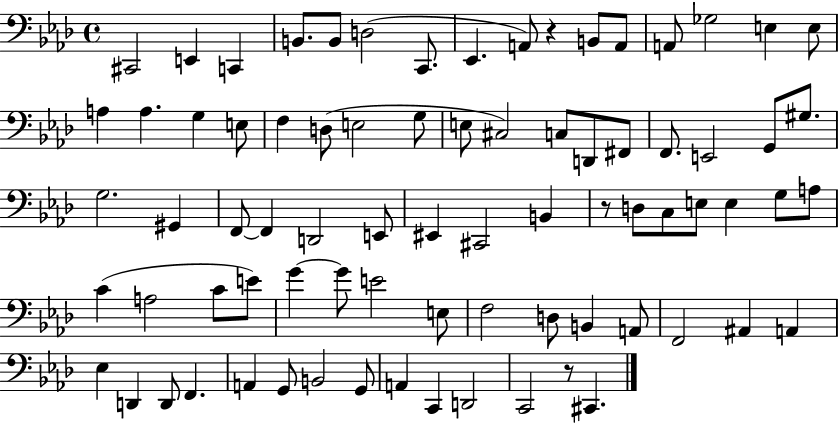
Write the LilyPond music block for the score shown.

{
  \clef bass
  \time 4/4
  \defaultTimeSignature
  \key aes \major
  cis,2 e,4 c,4 | b,8. b,8 d2( c,8. | ees,4. a,8) r4 b,8 a,8 | a,8 ges2 e4 e8 | \break a4 a4. g4 e8 | f4 d8( e2 g8 | e8 cis2) c8 d,8 fis,8 | f,8. e,2 g,8 gis8. | \break g2. gis,4 | f,8~ f,4 d,2 e,8 | eis,4 cis,2 b,4 | r8 d8 c8 e8 e4 g8 a8 | \break c'4( a2 c'8 e'8) | g'4~ g'8 e'2 e8 | f2 d8 b,4 a,8 | f,2 ais,4 a,4 | \break ees4 d,4 d,8 f,4. | a,4 g,8 b,2 g,8 | a,4 c,4 d,2 | c,2 r8 cis,4. | \break \bar "|."
}